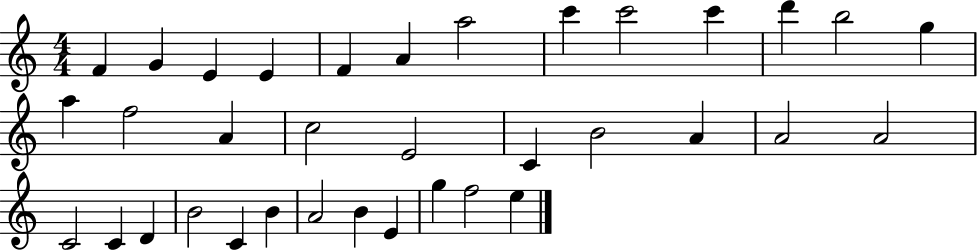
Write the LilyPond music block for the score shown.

{
  \clef treble
  \numericTimeSignature
  \time 4/4
  \key c \major
  f'4 g'4 e'4 e'4 | f'4 a'4 a''2 | c'''4 c'''2 c'''4 | d'''4 b''2 g''4 | \break a''4 f''2 a'4 | c''2 e'2 | c'4 b'2 a'4 | a'2 a'2 | \break c'2 c'4 d'4 | b'2 c'4 b'4 | a'2 b'4 e'4 | g''4 f''2 e''4 | \break \bar "|."
}